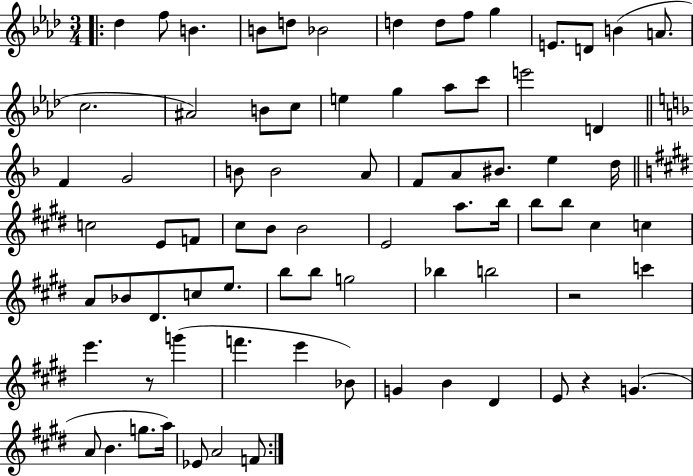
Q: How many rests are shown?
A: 3